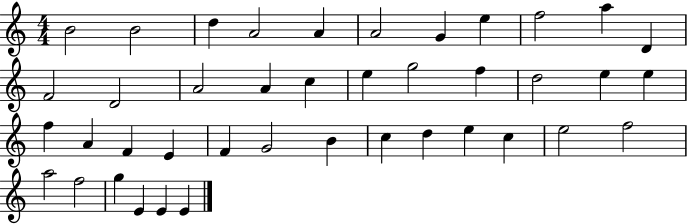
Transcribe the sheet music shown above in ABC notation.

X:1
T:
M:4/4
L:1/8
K:C
B4 B4 | d2 A4 A2 | A4 G2 e2 | f4 a2 D2 |
F4 D4 | A4 A2 c2 | e2 g4 f2 | d4 e2 e2 |
f2 A2 F2 E2 | F2 G4 B2 | c2 d2 e2 c2 | e4 f4 |
a4 f4 | g2 E2 E2 E2 |]